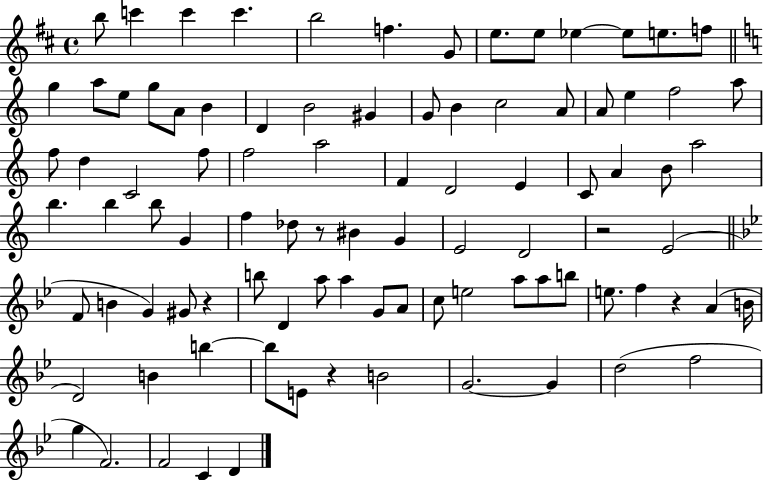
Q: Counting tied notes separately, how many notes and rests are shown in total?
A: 93